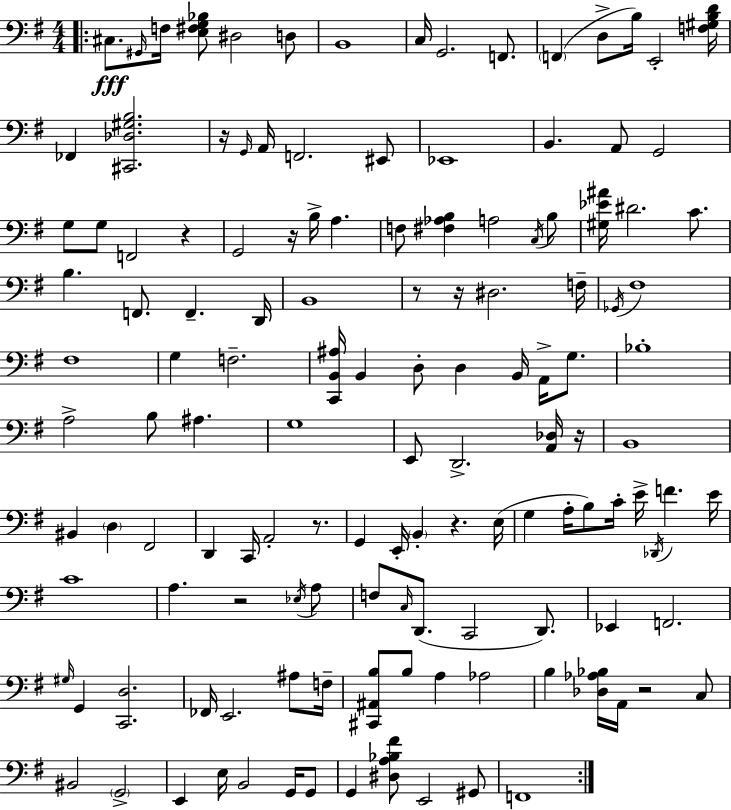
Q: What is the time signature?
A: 4/4